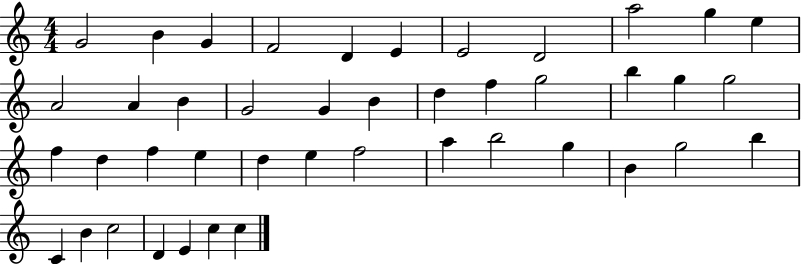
{
  \clef treble
  \numericTimeSignature
  \time 4/4
  \key c \major
  g'2 b'4 g'4 | f'2 d'4 e'4 | e'2 d'2 | a''2 g''4 e''4 | \break a'2 a'4 b'4 | g'2 g'4 b'4 | d''4 f''4 g''2 | b''4 g''4 g''2 | \break f''4 d''4 f''4 e''4 | d''4 e''4 f''2 | a''4 b''2 g''4 | b'4 g''2 b''4 | \break c'4 b'4 c''2 | d'4 e'4 c''4 c''4 | \bar "|."
}